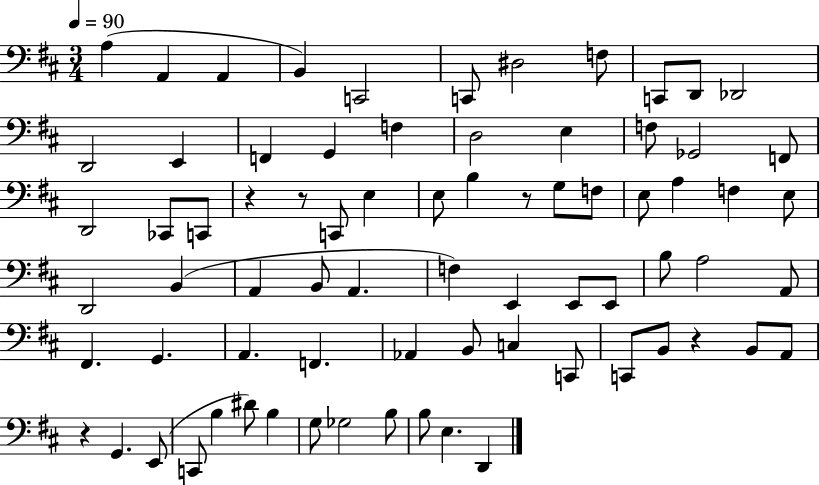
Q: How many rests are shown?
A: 5